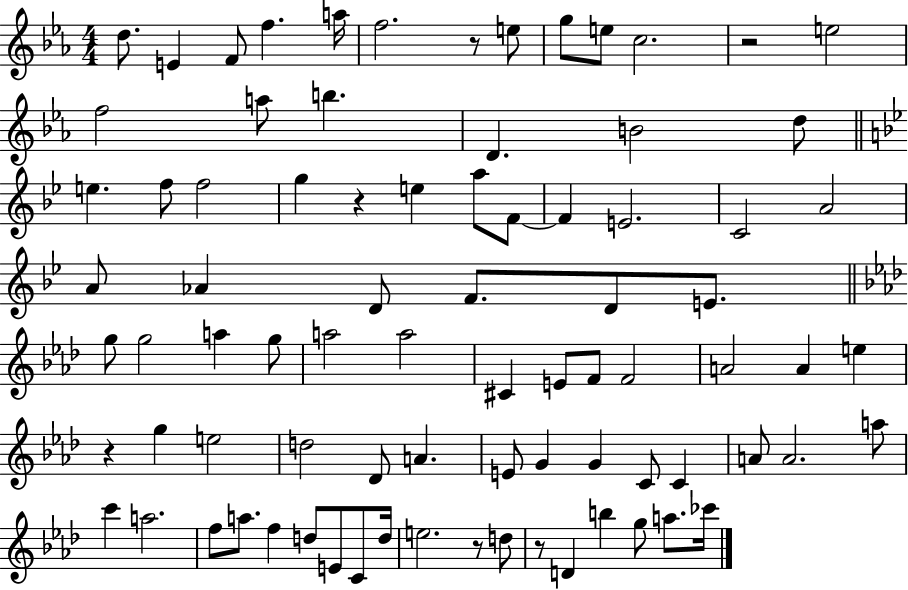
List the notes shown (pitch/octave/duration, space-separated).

D5/e. E4/q F4/e F5/q. A5/s F5/h. R/e E5/e G5/e E5/e C5/h. R/h E5/h F5/h A5/e B5/q. D4/q. B4/h D5/e E5/q. F5/e F5/h G5/q R/q E5/q A5/e F4/e F4/q E4/h. C4/h A4/h A4/e Ab4/q D4/e F4/e. D4/e E4/e. G5/e G5/h A5/q G5/e A5/h A5/h C#4/q E4/e F4/e F4/h A4/h A4/q E5/q R/q G5/q E5/h D5/h Db4/e A4/q. E4/e G4/q G4/q C4/e C4/q A4/e A4/h. A5/e C6/q A5/h. F5/e A5/e. F5/q D5/e E4/e C4/e D5/s E5/h. R/e D5/e R/e D4/q B5/q G5/e A5/e. Cb6/s